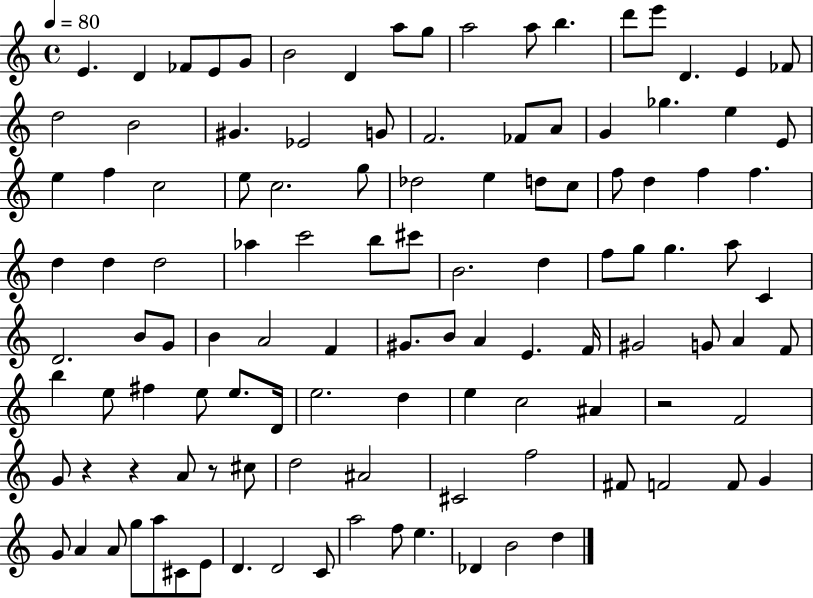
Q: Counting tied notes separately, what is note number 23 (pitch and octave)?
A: F4